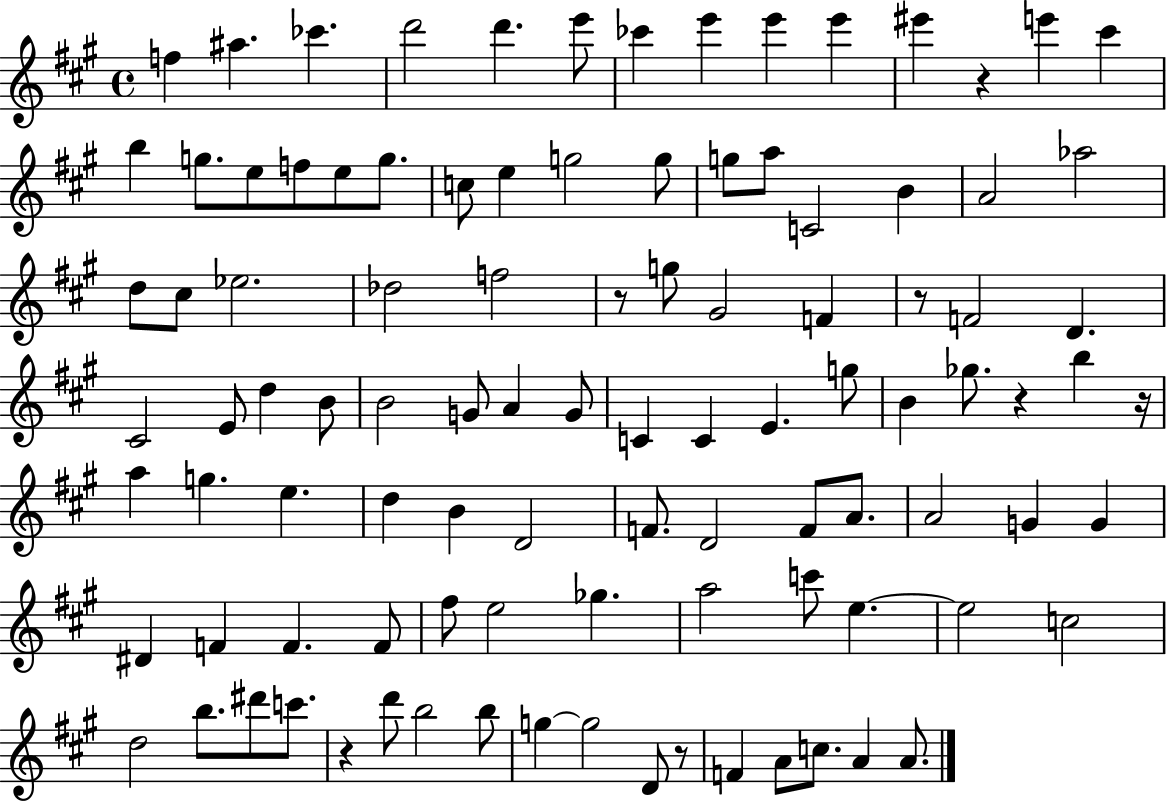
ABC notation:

X:1
T:
M:C
L:1/8
K:A
=f2 ^a3 _c'3 | d'4 d'3 e' | _c'2 e'2 e'2 e'2 | ^e'2 z2 =e'2 c'2 |
b2 =g3/2 e =f e =g3/2 | =c e2 =g4 =g | =g a =C4 B2 | A4 _a4 |
d c _e6 | _d4 =f4 | z =g ^G4 =F2 | z =F4 D3 |
C4 E d2 B | B4 =G A2 =G | =C2 =C2 E3 =g | B2 _g3/2 z2 b2 z/2 |
a2 =g3 e3 | d2 B2 D4 | =F3/2 D4 =F A3/2 | A4 =G2 =G2 |
^D2 =F2 =F3 =F | f e4 _g3 | a4 =c' e3- | e4 =c4 |
d4 b3/2 ^d' =c'3/2 | z2 d' b4 b | =g2- =g4 D z | =F2 A =c3/2 A2 A3/2 |]